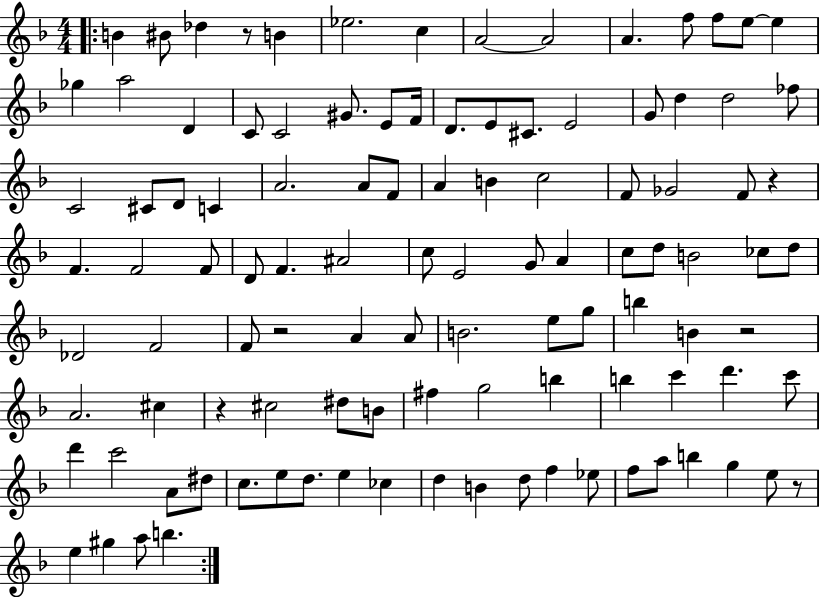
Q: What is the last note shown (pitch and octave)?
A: B5